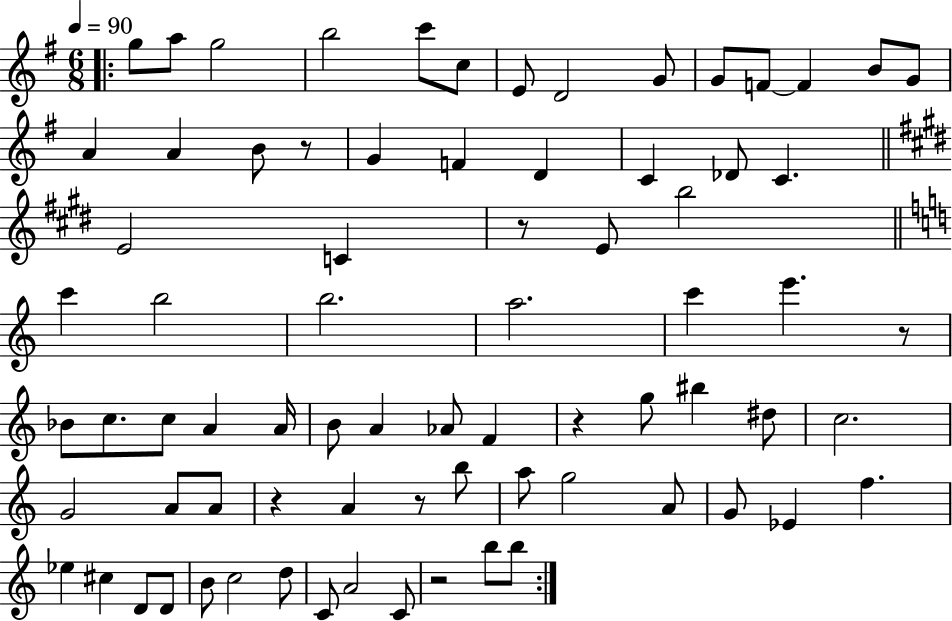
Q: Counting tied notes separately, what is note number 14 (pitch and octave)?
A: G4